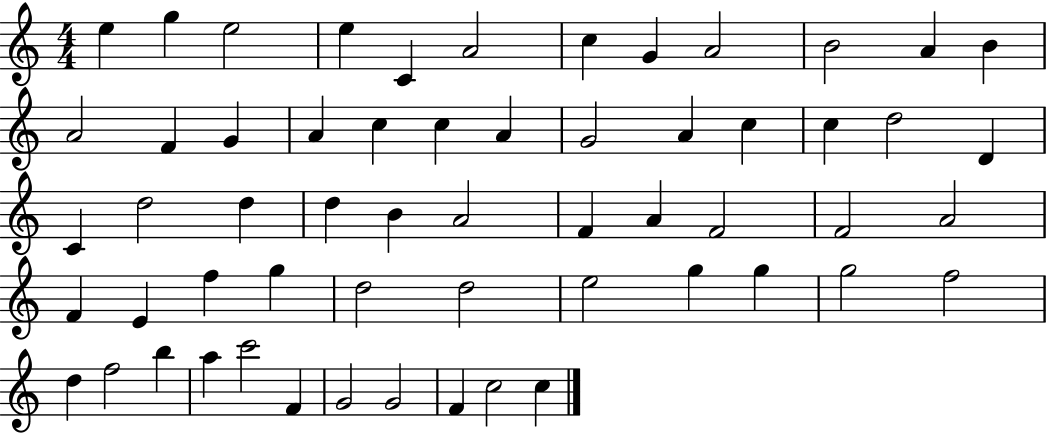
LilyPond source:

{
  \clef treble
  \numericTimeSignature
  \time 4/4
  \key c \major
  e''4 g''4 e''2 | e''4 c'4 a'2 | c''4 g'4 a'2 | b'2 a'4 b'4 | \break a'2 f'4 g'4 | a'4 c''4 c''4 a'4 | g'2 a'4 c''4 | c''4 d''2 d'4 | \break c'4 d''2 d''4 | d''4 b'4 a'2 | f'4 a'4 f'2 | f'2 a'2 | \break f'4 e'4 f''4 g''4 | d''2 d''2 | e''2 g''4 g''4 | g''2 f''2 | \break d''4 f''2 b''4 | a''4 c'''2 f'4 | g'2 g'2 | f'4 c''2 c''4 | \break \bar "|."
}